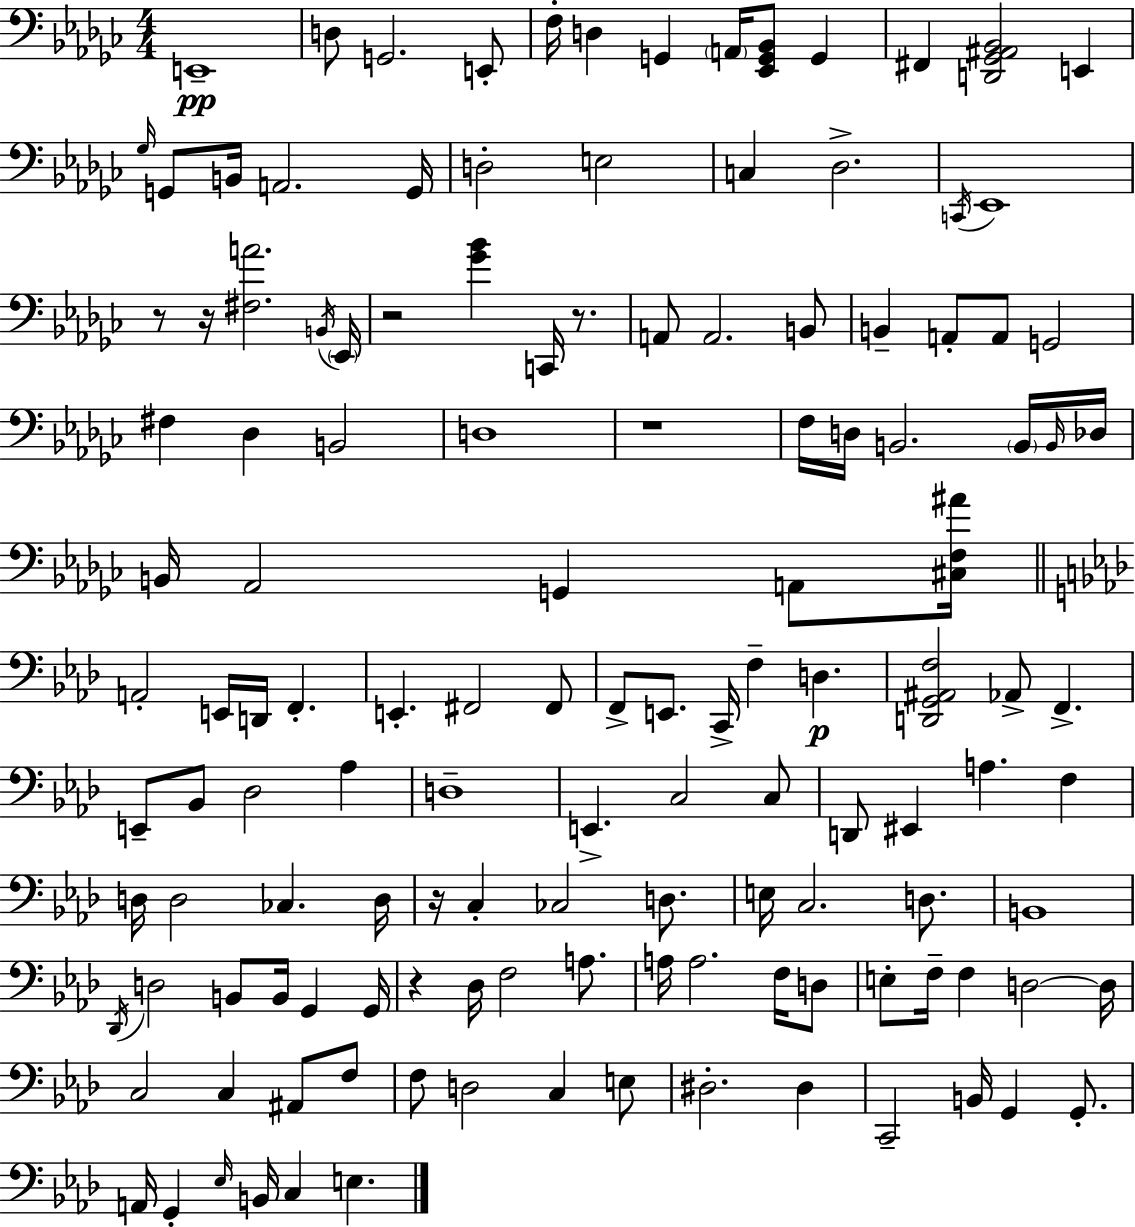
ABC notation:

X:1
T:
M:4/4
L:1/8
K:Ebm clef=bass
!pp!!tenuto!=E,,8 | =D, =G,,6 .=E,, | .F,/2 =D,2 =G,,2 =A,,/2 [E,,=G,,B,,] =G,,2 | ^F,,2 [=D,,G,,^A,,B,,]4 =E,,2 |
{G,/2} =G,, =B,,/2 =A,,6 =G,,/2 | .=D,4 =E,4 | =C,2 !accent!D,6 | {/=C,,/2} E,,8 |
z z/2 [^F,=A]6 {/=B,,/2} E,,/2 | z4 [GB]2 =C,,/2 z3/2 | =A,, =A,,6 =B,, | !tenuto!=B,,2 .=A,, =A,, =G,,4 |
^F,2 D,2 =B,,4 | =D,8 | z8 | F,/2 =D,/2 =B,,6 =B,,/2 {=B,,/2} _D,/2 |
=B,,/2 A,,4 =G,,2 =A,, [^C,F,^A]/2 ||
K:Ab clef=bass
.=A,,4 =E,,/2 =D,,/2 .F,,3 | .=E,,3 ^F,,4 ^F,, | !accent!F,, =E,,3/2 !accent!C,,/2 !tenuto!F,2 !p!=D,3 | [=D,,G,,^A,,F,]4 !accent!_A,, !accent!F,,3 |
!tenuto!=E,, B,, D,4 A,2 | !tenuto!=D,8 | !accent!=E,,3 C,4 C, | =D,, ^E,,2 =A,3 F,2 |
=D,/2 =D,4 _C,3 =D,/2 | z/2 .C,2 _C,4 =D,3/2 | =E,/2 C,6 =D,3/2 | =B,,8 |
{/D,,/2} =D,4 =B,, =B,,/2 G,,2 G,,/2 | z2 D,/2 F,4 =A,3/2 | =A,/2 =A,6 F,/2 =D, | .=E, !tenuto!F,/2 F,2 =D,4- =D,/2 |
C,4 C,2 ^A,, F, | F, =D,4 C,2 =E, | .^D,6 ^D,2 | !tenuto!C,,4 =B,,/2 G,,2 .G,,3/2 |
=A,,/2 .G,,2 {E,/2} =B,,/2 C,2 =E,3 |]